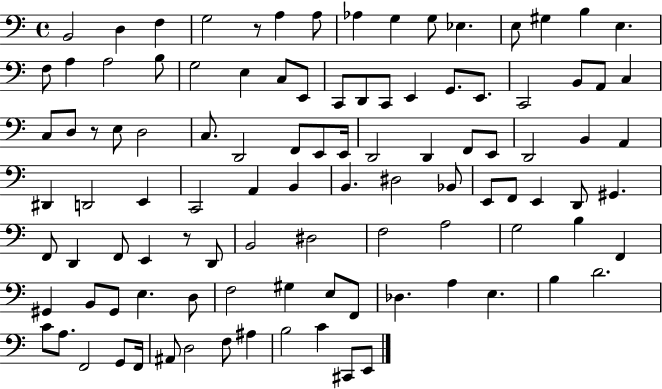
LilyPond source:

{
  \clef bass
  \time 4/4
  \defaultTimeSignature
  \key c \major
  b,2 d4 f4 | g2 r8 a4 a8 | aes4 g4 g8 ees4. | e8 gis4 b4 e4. | \break f8 a4 a2 b8 | g2 e4 c8 e,8 | c,8 d,8 c,8 e,4 g,8. e,8. | c,2 b,8 a,8 c4 | \break c8 d8 r8 e8 d2 | c8. d,2 f,8 e,8 e,16 | d,2 d,4 f,8 e,8 | d,2 b,4 a,4 | \break dis,4 d,2 e,4 | c,2 a,4 b,4 | b,4. dis2 bes,8 | e,8 f,8 e,4 d,8 gis,4. | \break f,8 d,4 f,8 e,4 r8 d,8 | b,2 dis2 | f2 a2 | g2 b4 f,4 | \break gis,4 b,8 gis,8 e4. d8 | f2 gis4 e8 f,8 | des4. a4 e4. | b4 d'2. | \break c'8 a8. f,2 g,8 f,16 | ais,8 d2 f8 ais4 | b2 c'4 cis,8 e,8 | \bar "|."
}